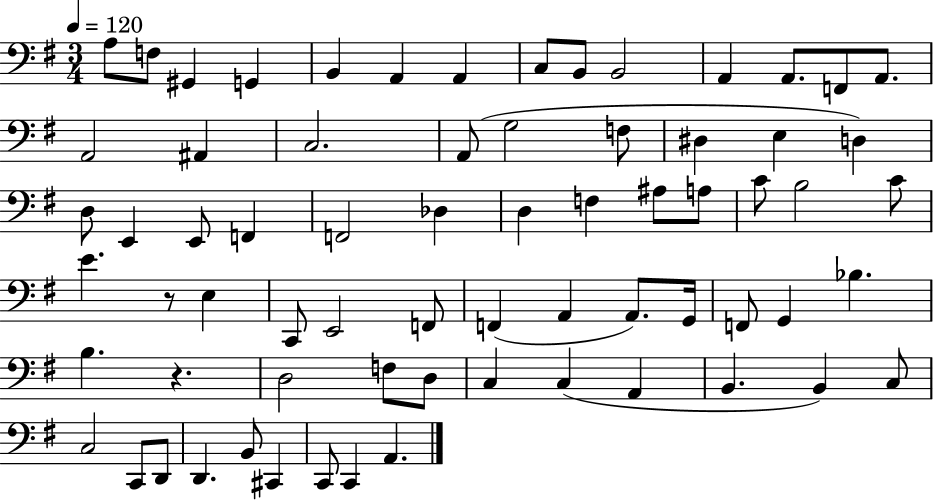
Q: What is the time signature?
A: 3/4